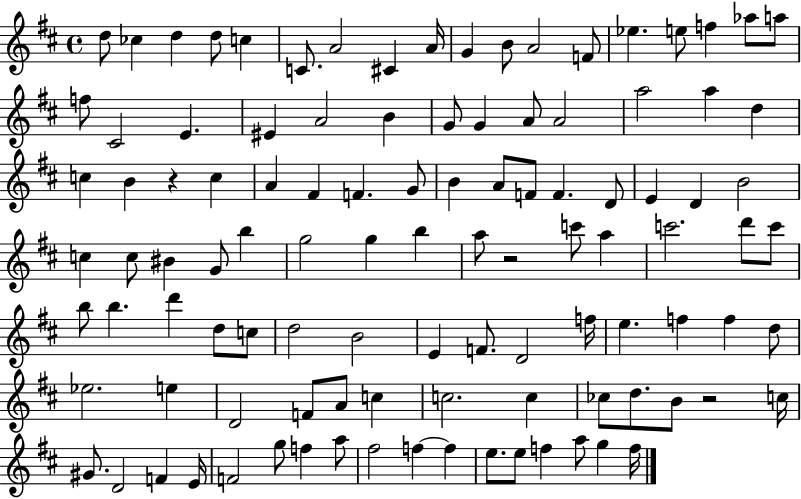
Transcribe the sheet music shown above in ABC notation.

X:1
T:
M:C
L:1/8
K:D
d _c2 d2 d =c2 | =C3/2 A4 ^C2 A/2 | G2 B A4 =F | _e3 =e =f2 _a =a |
=f C4 E3 | ^E2 A4 B2 | G G2 A A4 | a4 a2 d2 |
=c2 B2 z2 =c2 | A2 F2 =F3 G | B2 A =F =F3 D | E2 D2 B4 |
=c2 =c ^B2 G =b2 | g4 g2 b2 | a z4 =c' a2 | =c'6 d' =c' |
b b3 d'2 d =c | d4 B4 | E2 =F3/2 D4 =f/2 | e3 =f2 =f2 d |
_e6 =e2 | D4 =F A =c2 | =c6 =c2 | _c d3/2 B z4 =c/2 |
^G3/2 D4 =F2 E/2 | =F4 g =f2 a | f4 =f2- =f2 | e3/2 e =f2 a g2 =f/2 |]